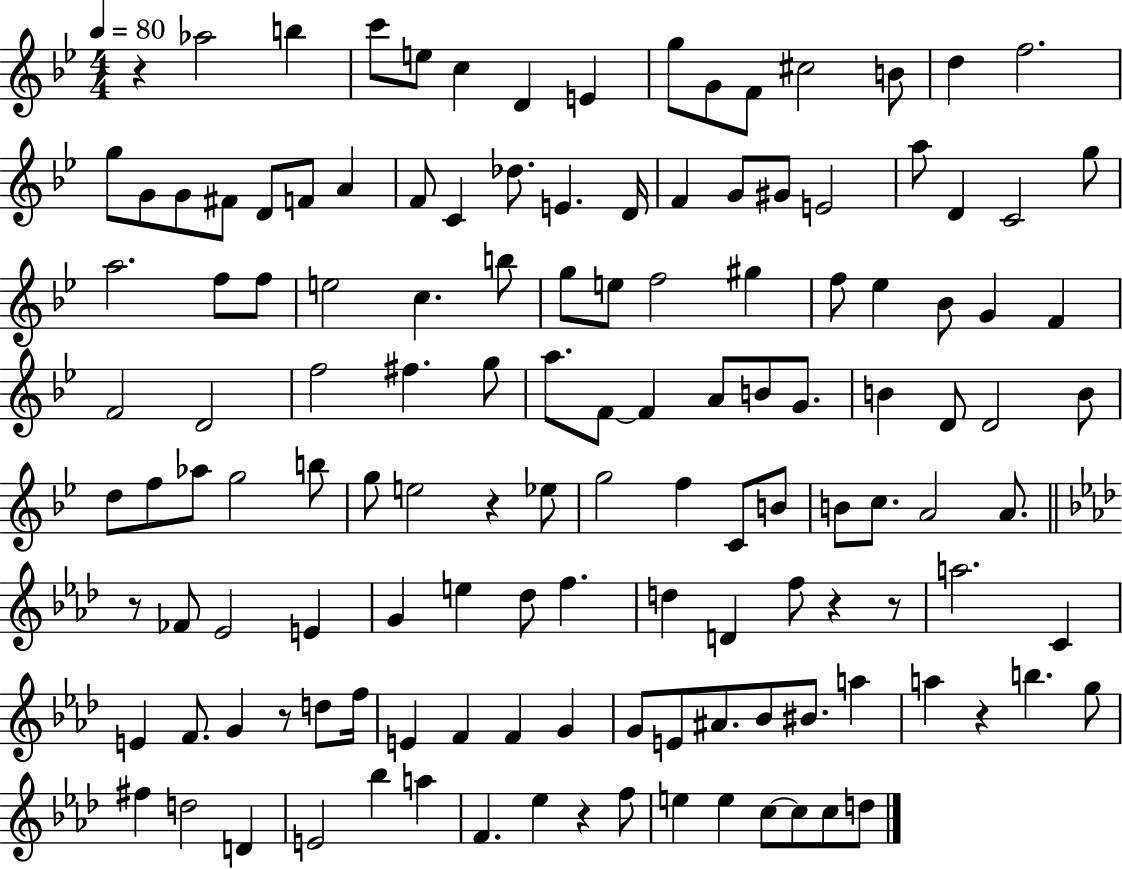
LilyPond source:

{
  \clef treble
  \numericTimeSignature
  \time 4/4
  \key bes \major
  \tempo 4 = 80
  r4 aes''2 b''4 | c'''8 e''8 c''4 d'4 e'4 | g''8 g'8 f'8 cis''2 b'8 | d''4 f''2. | \break g''8 g'8 g'8 fis'8 d'8 f'8 a'4 | f'8 c'4 des''8. e'4. d'16 | f'4 g'8 gis'8 e'2 | a''8 d'4 c'2 g''8 | \break a''2. f''8 f''8 | e''2 c''4. b''8 | g''8 e''8 f''2 gis''4 | f''8 ees''4 bes'8 g'4 f'4 | \break f'2 d'2 | f''2 fis''4. g''8 | a''8. f'8~ f'4 a'8 b'8 g'8. | b'4 d'8 d'2 b'8 | \break d''8 f''8 aes''8 g''2 b''8 | g''8 e''2 r4 ees''8 | g''2 f''4 c'8 b'8 | b'8 c''8. a'2 a'8. | \break \bar "||" \break \key aes \major r8 fes'8 ees'2 e'4 | g'4 e''4 des''8 f''4. | d''4 d'4 f''8 r4 r8 | a''2. c'4 | \break e'4 f'8. g'4 r8 d''8 f''16 | e'4 f'4 f'4 g'4 | g'8 e'8 ais'8. bes'8 bis'8. a''4 | a''4 r4 b''4. g''8 | \break fis''4 d''2 d'4 | e'2 bes''4 a''4 | f'4. ees''4 r4 f''8 | e''4 e''4 c''8~ c''8 c''8 d''8 | \break \bar "|."
}